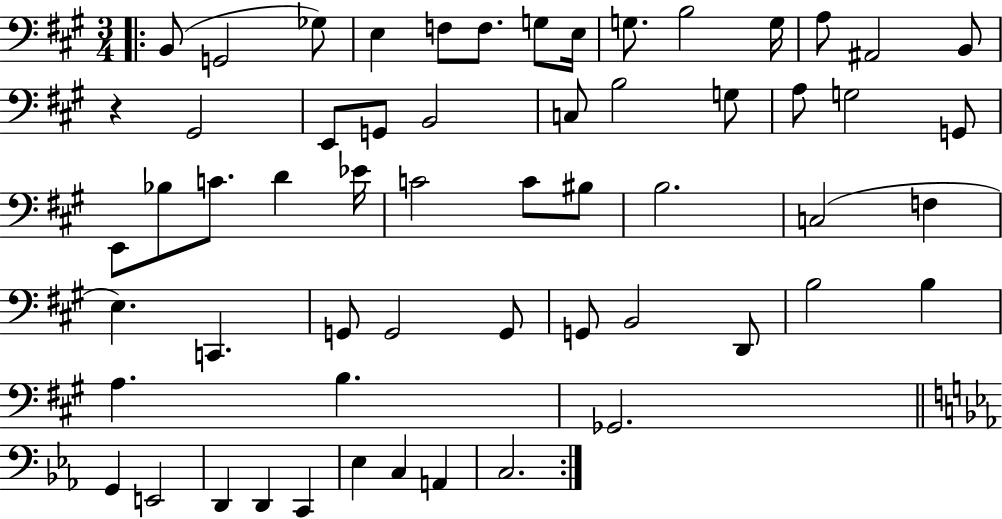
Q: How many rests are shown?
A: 1